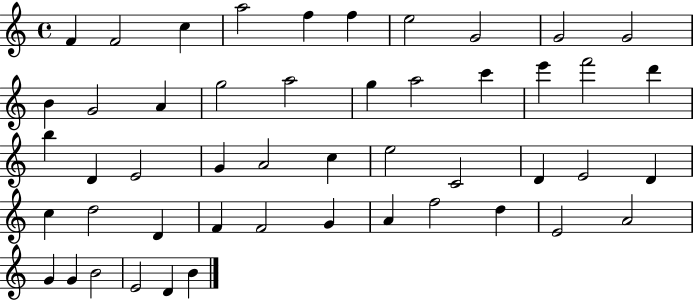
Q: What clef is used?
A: treble